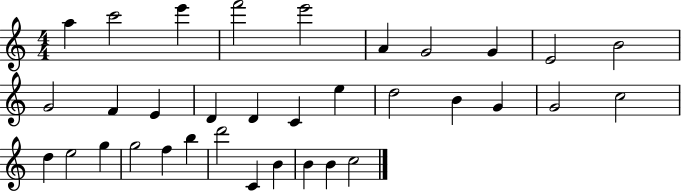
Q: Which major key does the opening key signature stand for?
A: C major